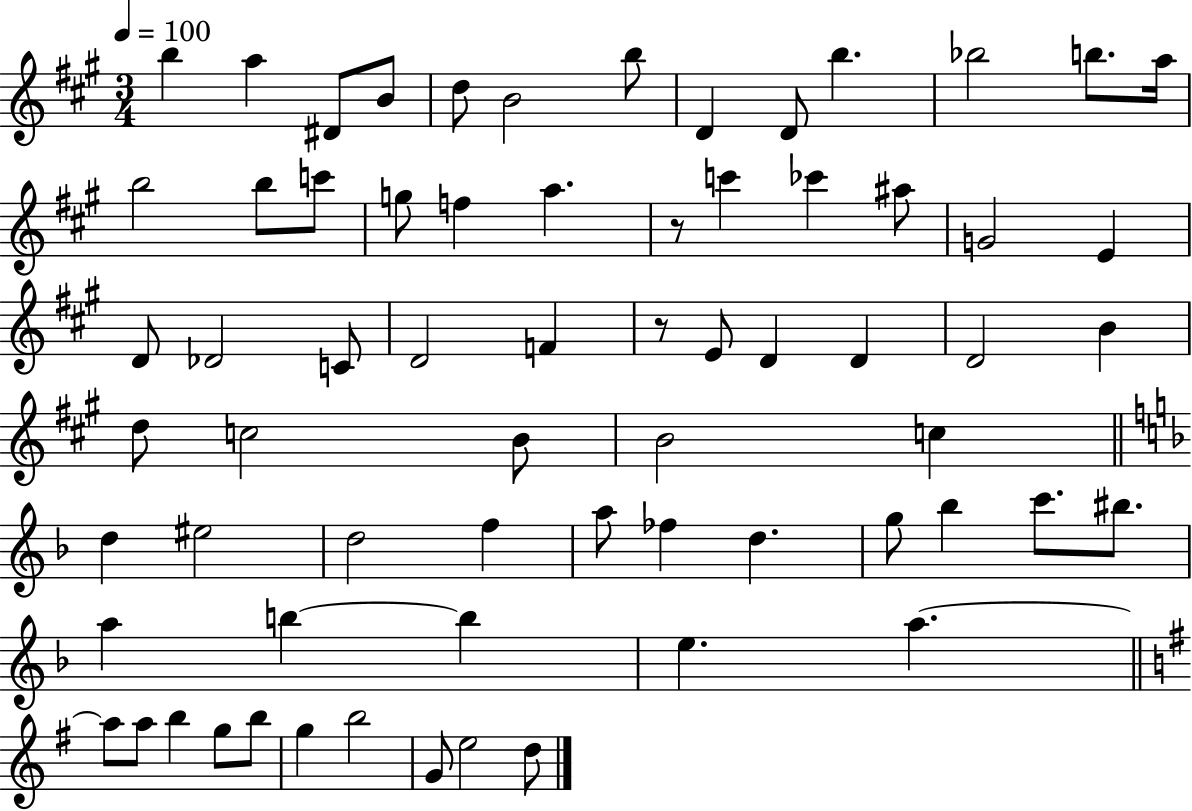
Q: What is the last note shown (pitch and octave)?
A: D5